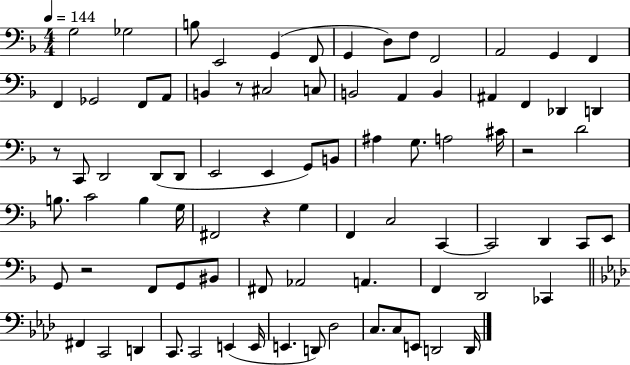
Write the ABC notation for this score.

X:1
T:
M:4/4
L:1/8
Q:1/4=144
K:F clef=bass
G,4 _G,4 | =B, E,,4 (G,,2 F,, | G,,2 D,) F, F,,4 | A,,4 G,,2 F,,2 |
F,,2 _G,,4 F,, A,, | =B,,2 z ^C,4 =C, | =B,,4 A,,2 =B,,2 | ^A,,2 F,,2 _D,,2 =D,,2 |
z C,, D,,4 (D,, D,, | E,,4 E,,2 G,,) =B,, | ^A,2 G,3/2 =A,4 ^C/2 | z4 D4 |
=B,3/2 C4 =B,2 G,/2 | ^F,,4 z2 G,2 | F,,2 C,4 C,,2- | C,,4 D,,2 C,, E,, |
G,, z4 F,, G,, ^B,, | ^F,, _A,,4 =A,,3 | F,,2 D,,4 _C,,2 ||
K:Fm clef=bass
^F,,2 C,,4 =D,,2 | C,,3/2 C,,4 (=E,,2 =E,,/2 | =E,,3 =D,,) _D,4 | C,3/2 C, =E,, =D,,4 =D,,/2 |]